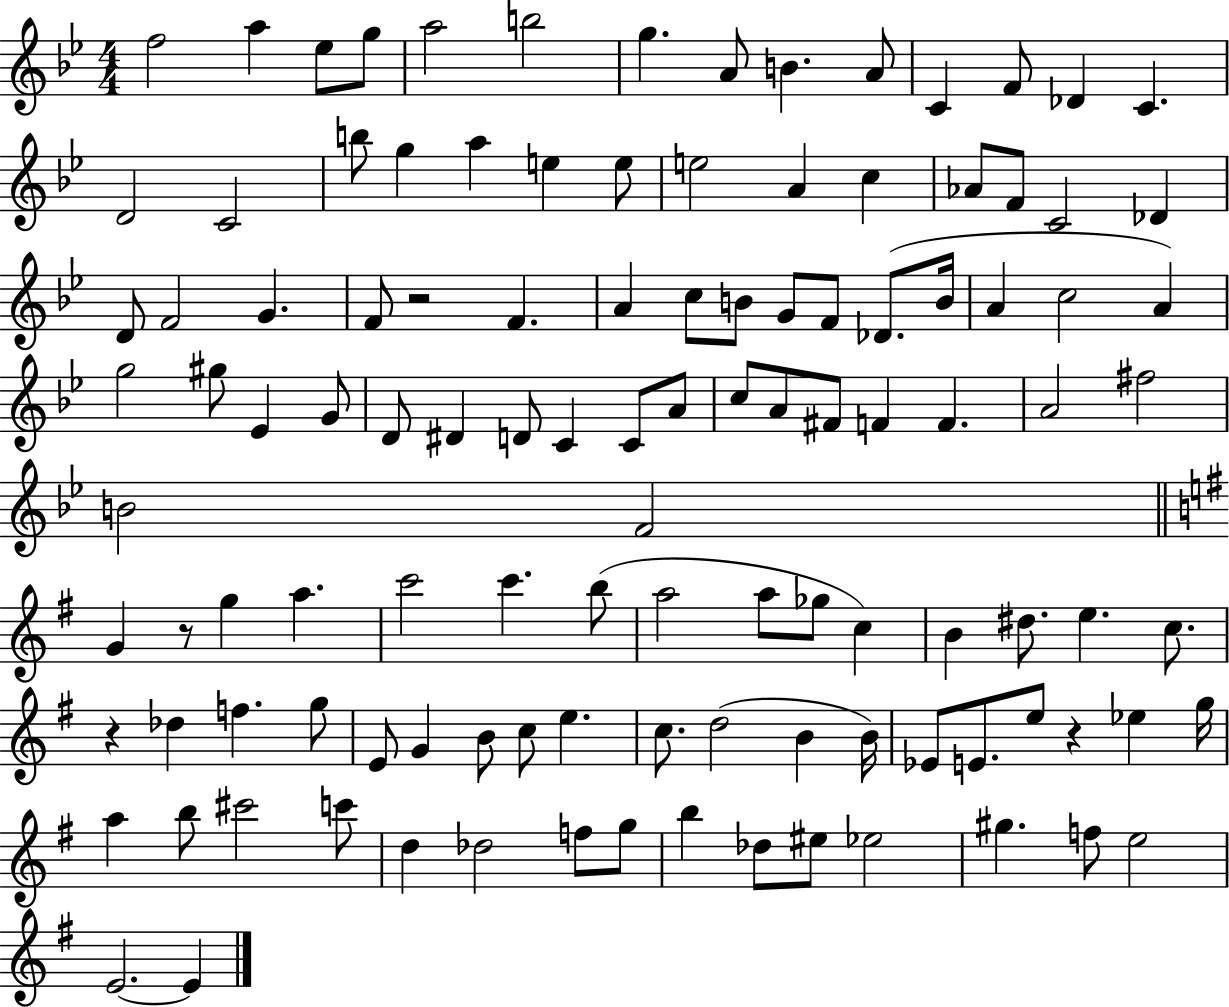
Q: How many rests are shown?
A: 4